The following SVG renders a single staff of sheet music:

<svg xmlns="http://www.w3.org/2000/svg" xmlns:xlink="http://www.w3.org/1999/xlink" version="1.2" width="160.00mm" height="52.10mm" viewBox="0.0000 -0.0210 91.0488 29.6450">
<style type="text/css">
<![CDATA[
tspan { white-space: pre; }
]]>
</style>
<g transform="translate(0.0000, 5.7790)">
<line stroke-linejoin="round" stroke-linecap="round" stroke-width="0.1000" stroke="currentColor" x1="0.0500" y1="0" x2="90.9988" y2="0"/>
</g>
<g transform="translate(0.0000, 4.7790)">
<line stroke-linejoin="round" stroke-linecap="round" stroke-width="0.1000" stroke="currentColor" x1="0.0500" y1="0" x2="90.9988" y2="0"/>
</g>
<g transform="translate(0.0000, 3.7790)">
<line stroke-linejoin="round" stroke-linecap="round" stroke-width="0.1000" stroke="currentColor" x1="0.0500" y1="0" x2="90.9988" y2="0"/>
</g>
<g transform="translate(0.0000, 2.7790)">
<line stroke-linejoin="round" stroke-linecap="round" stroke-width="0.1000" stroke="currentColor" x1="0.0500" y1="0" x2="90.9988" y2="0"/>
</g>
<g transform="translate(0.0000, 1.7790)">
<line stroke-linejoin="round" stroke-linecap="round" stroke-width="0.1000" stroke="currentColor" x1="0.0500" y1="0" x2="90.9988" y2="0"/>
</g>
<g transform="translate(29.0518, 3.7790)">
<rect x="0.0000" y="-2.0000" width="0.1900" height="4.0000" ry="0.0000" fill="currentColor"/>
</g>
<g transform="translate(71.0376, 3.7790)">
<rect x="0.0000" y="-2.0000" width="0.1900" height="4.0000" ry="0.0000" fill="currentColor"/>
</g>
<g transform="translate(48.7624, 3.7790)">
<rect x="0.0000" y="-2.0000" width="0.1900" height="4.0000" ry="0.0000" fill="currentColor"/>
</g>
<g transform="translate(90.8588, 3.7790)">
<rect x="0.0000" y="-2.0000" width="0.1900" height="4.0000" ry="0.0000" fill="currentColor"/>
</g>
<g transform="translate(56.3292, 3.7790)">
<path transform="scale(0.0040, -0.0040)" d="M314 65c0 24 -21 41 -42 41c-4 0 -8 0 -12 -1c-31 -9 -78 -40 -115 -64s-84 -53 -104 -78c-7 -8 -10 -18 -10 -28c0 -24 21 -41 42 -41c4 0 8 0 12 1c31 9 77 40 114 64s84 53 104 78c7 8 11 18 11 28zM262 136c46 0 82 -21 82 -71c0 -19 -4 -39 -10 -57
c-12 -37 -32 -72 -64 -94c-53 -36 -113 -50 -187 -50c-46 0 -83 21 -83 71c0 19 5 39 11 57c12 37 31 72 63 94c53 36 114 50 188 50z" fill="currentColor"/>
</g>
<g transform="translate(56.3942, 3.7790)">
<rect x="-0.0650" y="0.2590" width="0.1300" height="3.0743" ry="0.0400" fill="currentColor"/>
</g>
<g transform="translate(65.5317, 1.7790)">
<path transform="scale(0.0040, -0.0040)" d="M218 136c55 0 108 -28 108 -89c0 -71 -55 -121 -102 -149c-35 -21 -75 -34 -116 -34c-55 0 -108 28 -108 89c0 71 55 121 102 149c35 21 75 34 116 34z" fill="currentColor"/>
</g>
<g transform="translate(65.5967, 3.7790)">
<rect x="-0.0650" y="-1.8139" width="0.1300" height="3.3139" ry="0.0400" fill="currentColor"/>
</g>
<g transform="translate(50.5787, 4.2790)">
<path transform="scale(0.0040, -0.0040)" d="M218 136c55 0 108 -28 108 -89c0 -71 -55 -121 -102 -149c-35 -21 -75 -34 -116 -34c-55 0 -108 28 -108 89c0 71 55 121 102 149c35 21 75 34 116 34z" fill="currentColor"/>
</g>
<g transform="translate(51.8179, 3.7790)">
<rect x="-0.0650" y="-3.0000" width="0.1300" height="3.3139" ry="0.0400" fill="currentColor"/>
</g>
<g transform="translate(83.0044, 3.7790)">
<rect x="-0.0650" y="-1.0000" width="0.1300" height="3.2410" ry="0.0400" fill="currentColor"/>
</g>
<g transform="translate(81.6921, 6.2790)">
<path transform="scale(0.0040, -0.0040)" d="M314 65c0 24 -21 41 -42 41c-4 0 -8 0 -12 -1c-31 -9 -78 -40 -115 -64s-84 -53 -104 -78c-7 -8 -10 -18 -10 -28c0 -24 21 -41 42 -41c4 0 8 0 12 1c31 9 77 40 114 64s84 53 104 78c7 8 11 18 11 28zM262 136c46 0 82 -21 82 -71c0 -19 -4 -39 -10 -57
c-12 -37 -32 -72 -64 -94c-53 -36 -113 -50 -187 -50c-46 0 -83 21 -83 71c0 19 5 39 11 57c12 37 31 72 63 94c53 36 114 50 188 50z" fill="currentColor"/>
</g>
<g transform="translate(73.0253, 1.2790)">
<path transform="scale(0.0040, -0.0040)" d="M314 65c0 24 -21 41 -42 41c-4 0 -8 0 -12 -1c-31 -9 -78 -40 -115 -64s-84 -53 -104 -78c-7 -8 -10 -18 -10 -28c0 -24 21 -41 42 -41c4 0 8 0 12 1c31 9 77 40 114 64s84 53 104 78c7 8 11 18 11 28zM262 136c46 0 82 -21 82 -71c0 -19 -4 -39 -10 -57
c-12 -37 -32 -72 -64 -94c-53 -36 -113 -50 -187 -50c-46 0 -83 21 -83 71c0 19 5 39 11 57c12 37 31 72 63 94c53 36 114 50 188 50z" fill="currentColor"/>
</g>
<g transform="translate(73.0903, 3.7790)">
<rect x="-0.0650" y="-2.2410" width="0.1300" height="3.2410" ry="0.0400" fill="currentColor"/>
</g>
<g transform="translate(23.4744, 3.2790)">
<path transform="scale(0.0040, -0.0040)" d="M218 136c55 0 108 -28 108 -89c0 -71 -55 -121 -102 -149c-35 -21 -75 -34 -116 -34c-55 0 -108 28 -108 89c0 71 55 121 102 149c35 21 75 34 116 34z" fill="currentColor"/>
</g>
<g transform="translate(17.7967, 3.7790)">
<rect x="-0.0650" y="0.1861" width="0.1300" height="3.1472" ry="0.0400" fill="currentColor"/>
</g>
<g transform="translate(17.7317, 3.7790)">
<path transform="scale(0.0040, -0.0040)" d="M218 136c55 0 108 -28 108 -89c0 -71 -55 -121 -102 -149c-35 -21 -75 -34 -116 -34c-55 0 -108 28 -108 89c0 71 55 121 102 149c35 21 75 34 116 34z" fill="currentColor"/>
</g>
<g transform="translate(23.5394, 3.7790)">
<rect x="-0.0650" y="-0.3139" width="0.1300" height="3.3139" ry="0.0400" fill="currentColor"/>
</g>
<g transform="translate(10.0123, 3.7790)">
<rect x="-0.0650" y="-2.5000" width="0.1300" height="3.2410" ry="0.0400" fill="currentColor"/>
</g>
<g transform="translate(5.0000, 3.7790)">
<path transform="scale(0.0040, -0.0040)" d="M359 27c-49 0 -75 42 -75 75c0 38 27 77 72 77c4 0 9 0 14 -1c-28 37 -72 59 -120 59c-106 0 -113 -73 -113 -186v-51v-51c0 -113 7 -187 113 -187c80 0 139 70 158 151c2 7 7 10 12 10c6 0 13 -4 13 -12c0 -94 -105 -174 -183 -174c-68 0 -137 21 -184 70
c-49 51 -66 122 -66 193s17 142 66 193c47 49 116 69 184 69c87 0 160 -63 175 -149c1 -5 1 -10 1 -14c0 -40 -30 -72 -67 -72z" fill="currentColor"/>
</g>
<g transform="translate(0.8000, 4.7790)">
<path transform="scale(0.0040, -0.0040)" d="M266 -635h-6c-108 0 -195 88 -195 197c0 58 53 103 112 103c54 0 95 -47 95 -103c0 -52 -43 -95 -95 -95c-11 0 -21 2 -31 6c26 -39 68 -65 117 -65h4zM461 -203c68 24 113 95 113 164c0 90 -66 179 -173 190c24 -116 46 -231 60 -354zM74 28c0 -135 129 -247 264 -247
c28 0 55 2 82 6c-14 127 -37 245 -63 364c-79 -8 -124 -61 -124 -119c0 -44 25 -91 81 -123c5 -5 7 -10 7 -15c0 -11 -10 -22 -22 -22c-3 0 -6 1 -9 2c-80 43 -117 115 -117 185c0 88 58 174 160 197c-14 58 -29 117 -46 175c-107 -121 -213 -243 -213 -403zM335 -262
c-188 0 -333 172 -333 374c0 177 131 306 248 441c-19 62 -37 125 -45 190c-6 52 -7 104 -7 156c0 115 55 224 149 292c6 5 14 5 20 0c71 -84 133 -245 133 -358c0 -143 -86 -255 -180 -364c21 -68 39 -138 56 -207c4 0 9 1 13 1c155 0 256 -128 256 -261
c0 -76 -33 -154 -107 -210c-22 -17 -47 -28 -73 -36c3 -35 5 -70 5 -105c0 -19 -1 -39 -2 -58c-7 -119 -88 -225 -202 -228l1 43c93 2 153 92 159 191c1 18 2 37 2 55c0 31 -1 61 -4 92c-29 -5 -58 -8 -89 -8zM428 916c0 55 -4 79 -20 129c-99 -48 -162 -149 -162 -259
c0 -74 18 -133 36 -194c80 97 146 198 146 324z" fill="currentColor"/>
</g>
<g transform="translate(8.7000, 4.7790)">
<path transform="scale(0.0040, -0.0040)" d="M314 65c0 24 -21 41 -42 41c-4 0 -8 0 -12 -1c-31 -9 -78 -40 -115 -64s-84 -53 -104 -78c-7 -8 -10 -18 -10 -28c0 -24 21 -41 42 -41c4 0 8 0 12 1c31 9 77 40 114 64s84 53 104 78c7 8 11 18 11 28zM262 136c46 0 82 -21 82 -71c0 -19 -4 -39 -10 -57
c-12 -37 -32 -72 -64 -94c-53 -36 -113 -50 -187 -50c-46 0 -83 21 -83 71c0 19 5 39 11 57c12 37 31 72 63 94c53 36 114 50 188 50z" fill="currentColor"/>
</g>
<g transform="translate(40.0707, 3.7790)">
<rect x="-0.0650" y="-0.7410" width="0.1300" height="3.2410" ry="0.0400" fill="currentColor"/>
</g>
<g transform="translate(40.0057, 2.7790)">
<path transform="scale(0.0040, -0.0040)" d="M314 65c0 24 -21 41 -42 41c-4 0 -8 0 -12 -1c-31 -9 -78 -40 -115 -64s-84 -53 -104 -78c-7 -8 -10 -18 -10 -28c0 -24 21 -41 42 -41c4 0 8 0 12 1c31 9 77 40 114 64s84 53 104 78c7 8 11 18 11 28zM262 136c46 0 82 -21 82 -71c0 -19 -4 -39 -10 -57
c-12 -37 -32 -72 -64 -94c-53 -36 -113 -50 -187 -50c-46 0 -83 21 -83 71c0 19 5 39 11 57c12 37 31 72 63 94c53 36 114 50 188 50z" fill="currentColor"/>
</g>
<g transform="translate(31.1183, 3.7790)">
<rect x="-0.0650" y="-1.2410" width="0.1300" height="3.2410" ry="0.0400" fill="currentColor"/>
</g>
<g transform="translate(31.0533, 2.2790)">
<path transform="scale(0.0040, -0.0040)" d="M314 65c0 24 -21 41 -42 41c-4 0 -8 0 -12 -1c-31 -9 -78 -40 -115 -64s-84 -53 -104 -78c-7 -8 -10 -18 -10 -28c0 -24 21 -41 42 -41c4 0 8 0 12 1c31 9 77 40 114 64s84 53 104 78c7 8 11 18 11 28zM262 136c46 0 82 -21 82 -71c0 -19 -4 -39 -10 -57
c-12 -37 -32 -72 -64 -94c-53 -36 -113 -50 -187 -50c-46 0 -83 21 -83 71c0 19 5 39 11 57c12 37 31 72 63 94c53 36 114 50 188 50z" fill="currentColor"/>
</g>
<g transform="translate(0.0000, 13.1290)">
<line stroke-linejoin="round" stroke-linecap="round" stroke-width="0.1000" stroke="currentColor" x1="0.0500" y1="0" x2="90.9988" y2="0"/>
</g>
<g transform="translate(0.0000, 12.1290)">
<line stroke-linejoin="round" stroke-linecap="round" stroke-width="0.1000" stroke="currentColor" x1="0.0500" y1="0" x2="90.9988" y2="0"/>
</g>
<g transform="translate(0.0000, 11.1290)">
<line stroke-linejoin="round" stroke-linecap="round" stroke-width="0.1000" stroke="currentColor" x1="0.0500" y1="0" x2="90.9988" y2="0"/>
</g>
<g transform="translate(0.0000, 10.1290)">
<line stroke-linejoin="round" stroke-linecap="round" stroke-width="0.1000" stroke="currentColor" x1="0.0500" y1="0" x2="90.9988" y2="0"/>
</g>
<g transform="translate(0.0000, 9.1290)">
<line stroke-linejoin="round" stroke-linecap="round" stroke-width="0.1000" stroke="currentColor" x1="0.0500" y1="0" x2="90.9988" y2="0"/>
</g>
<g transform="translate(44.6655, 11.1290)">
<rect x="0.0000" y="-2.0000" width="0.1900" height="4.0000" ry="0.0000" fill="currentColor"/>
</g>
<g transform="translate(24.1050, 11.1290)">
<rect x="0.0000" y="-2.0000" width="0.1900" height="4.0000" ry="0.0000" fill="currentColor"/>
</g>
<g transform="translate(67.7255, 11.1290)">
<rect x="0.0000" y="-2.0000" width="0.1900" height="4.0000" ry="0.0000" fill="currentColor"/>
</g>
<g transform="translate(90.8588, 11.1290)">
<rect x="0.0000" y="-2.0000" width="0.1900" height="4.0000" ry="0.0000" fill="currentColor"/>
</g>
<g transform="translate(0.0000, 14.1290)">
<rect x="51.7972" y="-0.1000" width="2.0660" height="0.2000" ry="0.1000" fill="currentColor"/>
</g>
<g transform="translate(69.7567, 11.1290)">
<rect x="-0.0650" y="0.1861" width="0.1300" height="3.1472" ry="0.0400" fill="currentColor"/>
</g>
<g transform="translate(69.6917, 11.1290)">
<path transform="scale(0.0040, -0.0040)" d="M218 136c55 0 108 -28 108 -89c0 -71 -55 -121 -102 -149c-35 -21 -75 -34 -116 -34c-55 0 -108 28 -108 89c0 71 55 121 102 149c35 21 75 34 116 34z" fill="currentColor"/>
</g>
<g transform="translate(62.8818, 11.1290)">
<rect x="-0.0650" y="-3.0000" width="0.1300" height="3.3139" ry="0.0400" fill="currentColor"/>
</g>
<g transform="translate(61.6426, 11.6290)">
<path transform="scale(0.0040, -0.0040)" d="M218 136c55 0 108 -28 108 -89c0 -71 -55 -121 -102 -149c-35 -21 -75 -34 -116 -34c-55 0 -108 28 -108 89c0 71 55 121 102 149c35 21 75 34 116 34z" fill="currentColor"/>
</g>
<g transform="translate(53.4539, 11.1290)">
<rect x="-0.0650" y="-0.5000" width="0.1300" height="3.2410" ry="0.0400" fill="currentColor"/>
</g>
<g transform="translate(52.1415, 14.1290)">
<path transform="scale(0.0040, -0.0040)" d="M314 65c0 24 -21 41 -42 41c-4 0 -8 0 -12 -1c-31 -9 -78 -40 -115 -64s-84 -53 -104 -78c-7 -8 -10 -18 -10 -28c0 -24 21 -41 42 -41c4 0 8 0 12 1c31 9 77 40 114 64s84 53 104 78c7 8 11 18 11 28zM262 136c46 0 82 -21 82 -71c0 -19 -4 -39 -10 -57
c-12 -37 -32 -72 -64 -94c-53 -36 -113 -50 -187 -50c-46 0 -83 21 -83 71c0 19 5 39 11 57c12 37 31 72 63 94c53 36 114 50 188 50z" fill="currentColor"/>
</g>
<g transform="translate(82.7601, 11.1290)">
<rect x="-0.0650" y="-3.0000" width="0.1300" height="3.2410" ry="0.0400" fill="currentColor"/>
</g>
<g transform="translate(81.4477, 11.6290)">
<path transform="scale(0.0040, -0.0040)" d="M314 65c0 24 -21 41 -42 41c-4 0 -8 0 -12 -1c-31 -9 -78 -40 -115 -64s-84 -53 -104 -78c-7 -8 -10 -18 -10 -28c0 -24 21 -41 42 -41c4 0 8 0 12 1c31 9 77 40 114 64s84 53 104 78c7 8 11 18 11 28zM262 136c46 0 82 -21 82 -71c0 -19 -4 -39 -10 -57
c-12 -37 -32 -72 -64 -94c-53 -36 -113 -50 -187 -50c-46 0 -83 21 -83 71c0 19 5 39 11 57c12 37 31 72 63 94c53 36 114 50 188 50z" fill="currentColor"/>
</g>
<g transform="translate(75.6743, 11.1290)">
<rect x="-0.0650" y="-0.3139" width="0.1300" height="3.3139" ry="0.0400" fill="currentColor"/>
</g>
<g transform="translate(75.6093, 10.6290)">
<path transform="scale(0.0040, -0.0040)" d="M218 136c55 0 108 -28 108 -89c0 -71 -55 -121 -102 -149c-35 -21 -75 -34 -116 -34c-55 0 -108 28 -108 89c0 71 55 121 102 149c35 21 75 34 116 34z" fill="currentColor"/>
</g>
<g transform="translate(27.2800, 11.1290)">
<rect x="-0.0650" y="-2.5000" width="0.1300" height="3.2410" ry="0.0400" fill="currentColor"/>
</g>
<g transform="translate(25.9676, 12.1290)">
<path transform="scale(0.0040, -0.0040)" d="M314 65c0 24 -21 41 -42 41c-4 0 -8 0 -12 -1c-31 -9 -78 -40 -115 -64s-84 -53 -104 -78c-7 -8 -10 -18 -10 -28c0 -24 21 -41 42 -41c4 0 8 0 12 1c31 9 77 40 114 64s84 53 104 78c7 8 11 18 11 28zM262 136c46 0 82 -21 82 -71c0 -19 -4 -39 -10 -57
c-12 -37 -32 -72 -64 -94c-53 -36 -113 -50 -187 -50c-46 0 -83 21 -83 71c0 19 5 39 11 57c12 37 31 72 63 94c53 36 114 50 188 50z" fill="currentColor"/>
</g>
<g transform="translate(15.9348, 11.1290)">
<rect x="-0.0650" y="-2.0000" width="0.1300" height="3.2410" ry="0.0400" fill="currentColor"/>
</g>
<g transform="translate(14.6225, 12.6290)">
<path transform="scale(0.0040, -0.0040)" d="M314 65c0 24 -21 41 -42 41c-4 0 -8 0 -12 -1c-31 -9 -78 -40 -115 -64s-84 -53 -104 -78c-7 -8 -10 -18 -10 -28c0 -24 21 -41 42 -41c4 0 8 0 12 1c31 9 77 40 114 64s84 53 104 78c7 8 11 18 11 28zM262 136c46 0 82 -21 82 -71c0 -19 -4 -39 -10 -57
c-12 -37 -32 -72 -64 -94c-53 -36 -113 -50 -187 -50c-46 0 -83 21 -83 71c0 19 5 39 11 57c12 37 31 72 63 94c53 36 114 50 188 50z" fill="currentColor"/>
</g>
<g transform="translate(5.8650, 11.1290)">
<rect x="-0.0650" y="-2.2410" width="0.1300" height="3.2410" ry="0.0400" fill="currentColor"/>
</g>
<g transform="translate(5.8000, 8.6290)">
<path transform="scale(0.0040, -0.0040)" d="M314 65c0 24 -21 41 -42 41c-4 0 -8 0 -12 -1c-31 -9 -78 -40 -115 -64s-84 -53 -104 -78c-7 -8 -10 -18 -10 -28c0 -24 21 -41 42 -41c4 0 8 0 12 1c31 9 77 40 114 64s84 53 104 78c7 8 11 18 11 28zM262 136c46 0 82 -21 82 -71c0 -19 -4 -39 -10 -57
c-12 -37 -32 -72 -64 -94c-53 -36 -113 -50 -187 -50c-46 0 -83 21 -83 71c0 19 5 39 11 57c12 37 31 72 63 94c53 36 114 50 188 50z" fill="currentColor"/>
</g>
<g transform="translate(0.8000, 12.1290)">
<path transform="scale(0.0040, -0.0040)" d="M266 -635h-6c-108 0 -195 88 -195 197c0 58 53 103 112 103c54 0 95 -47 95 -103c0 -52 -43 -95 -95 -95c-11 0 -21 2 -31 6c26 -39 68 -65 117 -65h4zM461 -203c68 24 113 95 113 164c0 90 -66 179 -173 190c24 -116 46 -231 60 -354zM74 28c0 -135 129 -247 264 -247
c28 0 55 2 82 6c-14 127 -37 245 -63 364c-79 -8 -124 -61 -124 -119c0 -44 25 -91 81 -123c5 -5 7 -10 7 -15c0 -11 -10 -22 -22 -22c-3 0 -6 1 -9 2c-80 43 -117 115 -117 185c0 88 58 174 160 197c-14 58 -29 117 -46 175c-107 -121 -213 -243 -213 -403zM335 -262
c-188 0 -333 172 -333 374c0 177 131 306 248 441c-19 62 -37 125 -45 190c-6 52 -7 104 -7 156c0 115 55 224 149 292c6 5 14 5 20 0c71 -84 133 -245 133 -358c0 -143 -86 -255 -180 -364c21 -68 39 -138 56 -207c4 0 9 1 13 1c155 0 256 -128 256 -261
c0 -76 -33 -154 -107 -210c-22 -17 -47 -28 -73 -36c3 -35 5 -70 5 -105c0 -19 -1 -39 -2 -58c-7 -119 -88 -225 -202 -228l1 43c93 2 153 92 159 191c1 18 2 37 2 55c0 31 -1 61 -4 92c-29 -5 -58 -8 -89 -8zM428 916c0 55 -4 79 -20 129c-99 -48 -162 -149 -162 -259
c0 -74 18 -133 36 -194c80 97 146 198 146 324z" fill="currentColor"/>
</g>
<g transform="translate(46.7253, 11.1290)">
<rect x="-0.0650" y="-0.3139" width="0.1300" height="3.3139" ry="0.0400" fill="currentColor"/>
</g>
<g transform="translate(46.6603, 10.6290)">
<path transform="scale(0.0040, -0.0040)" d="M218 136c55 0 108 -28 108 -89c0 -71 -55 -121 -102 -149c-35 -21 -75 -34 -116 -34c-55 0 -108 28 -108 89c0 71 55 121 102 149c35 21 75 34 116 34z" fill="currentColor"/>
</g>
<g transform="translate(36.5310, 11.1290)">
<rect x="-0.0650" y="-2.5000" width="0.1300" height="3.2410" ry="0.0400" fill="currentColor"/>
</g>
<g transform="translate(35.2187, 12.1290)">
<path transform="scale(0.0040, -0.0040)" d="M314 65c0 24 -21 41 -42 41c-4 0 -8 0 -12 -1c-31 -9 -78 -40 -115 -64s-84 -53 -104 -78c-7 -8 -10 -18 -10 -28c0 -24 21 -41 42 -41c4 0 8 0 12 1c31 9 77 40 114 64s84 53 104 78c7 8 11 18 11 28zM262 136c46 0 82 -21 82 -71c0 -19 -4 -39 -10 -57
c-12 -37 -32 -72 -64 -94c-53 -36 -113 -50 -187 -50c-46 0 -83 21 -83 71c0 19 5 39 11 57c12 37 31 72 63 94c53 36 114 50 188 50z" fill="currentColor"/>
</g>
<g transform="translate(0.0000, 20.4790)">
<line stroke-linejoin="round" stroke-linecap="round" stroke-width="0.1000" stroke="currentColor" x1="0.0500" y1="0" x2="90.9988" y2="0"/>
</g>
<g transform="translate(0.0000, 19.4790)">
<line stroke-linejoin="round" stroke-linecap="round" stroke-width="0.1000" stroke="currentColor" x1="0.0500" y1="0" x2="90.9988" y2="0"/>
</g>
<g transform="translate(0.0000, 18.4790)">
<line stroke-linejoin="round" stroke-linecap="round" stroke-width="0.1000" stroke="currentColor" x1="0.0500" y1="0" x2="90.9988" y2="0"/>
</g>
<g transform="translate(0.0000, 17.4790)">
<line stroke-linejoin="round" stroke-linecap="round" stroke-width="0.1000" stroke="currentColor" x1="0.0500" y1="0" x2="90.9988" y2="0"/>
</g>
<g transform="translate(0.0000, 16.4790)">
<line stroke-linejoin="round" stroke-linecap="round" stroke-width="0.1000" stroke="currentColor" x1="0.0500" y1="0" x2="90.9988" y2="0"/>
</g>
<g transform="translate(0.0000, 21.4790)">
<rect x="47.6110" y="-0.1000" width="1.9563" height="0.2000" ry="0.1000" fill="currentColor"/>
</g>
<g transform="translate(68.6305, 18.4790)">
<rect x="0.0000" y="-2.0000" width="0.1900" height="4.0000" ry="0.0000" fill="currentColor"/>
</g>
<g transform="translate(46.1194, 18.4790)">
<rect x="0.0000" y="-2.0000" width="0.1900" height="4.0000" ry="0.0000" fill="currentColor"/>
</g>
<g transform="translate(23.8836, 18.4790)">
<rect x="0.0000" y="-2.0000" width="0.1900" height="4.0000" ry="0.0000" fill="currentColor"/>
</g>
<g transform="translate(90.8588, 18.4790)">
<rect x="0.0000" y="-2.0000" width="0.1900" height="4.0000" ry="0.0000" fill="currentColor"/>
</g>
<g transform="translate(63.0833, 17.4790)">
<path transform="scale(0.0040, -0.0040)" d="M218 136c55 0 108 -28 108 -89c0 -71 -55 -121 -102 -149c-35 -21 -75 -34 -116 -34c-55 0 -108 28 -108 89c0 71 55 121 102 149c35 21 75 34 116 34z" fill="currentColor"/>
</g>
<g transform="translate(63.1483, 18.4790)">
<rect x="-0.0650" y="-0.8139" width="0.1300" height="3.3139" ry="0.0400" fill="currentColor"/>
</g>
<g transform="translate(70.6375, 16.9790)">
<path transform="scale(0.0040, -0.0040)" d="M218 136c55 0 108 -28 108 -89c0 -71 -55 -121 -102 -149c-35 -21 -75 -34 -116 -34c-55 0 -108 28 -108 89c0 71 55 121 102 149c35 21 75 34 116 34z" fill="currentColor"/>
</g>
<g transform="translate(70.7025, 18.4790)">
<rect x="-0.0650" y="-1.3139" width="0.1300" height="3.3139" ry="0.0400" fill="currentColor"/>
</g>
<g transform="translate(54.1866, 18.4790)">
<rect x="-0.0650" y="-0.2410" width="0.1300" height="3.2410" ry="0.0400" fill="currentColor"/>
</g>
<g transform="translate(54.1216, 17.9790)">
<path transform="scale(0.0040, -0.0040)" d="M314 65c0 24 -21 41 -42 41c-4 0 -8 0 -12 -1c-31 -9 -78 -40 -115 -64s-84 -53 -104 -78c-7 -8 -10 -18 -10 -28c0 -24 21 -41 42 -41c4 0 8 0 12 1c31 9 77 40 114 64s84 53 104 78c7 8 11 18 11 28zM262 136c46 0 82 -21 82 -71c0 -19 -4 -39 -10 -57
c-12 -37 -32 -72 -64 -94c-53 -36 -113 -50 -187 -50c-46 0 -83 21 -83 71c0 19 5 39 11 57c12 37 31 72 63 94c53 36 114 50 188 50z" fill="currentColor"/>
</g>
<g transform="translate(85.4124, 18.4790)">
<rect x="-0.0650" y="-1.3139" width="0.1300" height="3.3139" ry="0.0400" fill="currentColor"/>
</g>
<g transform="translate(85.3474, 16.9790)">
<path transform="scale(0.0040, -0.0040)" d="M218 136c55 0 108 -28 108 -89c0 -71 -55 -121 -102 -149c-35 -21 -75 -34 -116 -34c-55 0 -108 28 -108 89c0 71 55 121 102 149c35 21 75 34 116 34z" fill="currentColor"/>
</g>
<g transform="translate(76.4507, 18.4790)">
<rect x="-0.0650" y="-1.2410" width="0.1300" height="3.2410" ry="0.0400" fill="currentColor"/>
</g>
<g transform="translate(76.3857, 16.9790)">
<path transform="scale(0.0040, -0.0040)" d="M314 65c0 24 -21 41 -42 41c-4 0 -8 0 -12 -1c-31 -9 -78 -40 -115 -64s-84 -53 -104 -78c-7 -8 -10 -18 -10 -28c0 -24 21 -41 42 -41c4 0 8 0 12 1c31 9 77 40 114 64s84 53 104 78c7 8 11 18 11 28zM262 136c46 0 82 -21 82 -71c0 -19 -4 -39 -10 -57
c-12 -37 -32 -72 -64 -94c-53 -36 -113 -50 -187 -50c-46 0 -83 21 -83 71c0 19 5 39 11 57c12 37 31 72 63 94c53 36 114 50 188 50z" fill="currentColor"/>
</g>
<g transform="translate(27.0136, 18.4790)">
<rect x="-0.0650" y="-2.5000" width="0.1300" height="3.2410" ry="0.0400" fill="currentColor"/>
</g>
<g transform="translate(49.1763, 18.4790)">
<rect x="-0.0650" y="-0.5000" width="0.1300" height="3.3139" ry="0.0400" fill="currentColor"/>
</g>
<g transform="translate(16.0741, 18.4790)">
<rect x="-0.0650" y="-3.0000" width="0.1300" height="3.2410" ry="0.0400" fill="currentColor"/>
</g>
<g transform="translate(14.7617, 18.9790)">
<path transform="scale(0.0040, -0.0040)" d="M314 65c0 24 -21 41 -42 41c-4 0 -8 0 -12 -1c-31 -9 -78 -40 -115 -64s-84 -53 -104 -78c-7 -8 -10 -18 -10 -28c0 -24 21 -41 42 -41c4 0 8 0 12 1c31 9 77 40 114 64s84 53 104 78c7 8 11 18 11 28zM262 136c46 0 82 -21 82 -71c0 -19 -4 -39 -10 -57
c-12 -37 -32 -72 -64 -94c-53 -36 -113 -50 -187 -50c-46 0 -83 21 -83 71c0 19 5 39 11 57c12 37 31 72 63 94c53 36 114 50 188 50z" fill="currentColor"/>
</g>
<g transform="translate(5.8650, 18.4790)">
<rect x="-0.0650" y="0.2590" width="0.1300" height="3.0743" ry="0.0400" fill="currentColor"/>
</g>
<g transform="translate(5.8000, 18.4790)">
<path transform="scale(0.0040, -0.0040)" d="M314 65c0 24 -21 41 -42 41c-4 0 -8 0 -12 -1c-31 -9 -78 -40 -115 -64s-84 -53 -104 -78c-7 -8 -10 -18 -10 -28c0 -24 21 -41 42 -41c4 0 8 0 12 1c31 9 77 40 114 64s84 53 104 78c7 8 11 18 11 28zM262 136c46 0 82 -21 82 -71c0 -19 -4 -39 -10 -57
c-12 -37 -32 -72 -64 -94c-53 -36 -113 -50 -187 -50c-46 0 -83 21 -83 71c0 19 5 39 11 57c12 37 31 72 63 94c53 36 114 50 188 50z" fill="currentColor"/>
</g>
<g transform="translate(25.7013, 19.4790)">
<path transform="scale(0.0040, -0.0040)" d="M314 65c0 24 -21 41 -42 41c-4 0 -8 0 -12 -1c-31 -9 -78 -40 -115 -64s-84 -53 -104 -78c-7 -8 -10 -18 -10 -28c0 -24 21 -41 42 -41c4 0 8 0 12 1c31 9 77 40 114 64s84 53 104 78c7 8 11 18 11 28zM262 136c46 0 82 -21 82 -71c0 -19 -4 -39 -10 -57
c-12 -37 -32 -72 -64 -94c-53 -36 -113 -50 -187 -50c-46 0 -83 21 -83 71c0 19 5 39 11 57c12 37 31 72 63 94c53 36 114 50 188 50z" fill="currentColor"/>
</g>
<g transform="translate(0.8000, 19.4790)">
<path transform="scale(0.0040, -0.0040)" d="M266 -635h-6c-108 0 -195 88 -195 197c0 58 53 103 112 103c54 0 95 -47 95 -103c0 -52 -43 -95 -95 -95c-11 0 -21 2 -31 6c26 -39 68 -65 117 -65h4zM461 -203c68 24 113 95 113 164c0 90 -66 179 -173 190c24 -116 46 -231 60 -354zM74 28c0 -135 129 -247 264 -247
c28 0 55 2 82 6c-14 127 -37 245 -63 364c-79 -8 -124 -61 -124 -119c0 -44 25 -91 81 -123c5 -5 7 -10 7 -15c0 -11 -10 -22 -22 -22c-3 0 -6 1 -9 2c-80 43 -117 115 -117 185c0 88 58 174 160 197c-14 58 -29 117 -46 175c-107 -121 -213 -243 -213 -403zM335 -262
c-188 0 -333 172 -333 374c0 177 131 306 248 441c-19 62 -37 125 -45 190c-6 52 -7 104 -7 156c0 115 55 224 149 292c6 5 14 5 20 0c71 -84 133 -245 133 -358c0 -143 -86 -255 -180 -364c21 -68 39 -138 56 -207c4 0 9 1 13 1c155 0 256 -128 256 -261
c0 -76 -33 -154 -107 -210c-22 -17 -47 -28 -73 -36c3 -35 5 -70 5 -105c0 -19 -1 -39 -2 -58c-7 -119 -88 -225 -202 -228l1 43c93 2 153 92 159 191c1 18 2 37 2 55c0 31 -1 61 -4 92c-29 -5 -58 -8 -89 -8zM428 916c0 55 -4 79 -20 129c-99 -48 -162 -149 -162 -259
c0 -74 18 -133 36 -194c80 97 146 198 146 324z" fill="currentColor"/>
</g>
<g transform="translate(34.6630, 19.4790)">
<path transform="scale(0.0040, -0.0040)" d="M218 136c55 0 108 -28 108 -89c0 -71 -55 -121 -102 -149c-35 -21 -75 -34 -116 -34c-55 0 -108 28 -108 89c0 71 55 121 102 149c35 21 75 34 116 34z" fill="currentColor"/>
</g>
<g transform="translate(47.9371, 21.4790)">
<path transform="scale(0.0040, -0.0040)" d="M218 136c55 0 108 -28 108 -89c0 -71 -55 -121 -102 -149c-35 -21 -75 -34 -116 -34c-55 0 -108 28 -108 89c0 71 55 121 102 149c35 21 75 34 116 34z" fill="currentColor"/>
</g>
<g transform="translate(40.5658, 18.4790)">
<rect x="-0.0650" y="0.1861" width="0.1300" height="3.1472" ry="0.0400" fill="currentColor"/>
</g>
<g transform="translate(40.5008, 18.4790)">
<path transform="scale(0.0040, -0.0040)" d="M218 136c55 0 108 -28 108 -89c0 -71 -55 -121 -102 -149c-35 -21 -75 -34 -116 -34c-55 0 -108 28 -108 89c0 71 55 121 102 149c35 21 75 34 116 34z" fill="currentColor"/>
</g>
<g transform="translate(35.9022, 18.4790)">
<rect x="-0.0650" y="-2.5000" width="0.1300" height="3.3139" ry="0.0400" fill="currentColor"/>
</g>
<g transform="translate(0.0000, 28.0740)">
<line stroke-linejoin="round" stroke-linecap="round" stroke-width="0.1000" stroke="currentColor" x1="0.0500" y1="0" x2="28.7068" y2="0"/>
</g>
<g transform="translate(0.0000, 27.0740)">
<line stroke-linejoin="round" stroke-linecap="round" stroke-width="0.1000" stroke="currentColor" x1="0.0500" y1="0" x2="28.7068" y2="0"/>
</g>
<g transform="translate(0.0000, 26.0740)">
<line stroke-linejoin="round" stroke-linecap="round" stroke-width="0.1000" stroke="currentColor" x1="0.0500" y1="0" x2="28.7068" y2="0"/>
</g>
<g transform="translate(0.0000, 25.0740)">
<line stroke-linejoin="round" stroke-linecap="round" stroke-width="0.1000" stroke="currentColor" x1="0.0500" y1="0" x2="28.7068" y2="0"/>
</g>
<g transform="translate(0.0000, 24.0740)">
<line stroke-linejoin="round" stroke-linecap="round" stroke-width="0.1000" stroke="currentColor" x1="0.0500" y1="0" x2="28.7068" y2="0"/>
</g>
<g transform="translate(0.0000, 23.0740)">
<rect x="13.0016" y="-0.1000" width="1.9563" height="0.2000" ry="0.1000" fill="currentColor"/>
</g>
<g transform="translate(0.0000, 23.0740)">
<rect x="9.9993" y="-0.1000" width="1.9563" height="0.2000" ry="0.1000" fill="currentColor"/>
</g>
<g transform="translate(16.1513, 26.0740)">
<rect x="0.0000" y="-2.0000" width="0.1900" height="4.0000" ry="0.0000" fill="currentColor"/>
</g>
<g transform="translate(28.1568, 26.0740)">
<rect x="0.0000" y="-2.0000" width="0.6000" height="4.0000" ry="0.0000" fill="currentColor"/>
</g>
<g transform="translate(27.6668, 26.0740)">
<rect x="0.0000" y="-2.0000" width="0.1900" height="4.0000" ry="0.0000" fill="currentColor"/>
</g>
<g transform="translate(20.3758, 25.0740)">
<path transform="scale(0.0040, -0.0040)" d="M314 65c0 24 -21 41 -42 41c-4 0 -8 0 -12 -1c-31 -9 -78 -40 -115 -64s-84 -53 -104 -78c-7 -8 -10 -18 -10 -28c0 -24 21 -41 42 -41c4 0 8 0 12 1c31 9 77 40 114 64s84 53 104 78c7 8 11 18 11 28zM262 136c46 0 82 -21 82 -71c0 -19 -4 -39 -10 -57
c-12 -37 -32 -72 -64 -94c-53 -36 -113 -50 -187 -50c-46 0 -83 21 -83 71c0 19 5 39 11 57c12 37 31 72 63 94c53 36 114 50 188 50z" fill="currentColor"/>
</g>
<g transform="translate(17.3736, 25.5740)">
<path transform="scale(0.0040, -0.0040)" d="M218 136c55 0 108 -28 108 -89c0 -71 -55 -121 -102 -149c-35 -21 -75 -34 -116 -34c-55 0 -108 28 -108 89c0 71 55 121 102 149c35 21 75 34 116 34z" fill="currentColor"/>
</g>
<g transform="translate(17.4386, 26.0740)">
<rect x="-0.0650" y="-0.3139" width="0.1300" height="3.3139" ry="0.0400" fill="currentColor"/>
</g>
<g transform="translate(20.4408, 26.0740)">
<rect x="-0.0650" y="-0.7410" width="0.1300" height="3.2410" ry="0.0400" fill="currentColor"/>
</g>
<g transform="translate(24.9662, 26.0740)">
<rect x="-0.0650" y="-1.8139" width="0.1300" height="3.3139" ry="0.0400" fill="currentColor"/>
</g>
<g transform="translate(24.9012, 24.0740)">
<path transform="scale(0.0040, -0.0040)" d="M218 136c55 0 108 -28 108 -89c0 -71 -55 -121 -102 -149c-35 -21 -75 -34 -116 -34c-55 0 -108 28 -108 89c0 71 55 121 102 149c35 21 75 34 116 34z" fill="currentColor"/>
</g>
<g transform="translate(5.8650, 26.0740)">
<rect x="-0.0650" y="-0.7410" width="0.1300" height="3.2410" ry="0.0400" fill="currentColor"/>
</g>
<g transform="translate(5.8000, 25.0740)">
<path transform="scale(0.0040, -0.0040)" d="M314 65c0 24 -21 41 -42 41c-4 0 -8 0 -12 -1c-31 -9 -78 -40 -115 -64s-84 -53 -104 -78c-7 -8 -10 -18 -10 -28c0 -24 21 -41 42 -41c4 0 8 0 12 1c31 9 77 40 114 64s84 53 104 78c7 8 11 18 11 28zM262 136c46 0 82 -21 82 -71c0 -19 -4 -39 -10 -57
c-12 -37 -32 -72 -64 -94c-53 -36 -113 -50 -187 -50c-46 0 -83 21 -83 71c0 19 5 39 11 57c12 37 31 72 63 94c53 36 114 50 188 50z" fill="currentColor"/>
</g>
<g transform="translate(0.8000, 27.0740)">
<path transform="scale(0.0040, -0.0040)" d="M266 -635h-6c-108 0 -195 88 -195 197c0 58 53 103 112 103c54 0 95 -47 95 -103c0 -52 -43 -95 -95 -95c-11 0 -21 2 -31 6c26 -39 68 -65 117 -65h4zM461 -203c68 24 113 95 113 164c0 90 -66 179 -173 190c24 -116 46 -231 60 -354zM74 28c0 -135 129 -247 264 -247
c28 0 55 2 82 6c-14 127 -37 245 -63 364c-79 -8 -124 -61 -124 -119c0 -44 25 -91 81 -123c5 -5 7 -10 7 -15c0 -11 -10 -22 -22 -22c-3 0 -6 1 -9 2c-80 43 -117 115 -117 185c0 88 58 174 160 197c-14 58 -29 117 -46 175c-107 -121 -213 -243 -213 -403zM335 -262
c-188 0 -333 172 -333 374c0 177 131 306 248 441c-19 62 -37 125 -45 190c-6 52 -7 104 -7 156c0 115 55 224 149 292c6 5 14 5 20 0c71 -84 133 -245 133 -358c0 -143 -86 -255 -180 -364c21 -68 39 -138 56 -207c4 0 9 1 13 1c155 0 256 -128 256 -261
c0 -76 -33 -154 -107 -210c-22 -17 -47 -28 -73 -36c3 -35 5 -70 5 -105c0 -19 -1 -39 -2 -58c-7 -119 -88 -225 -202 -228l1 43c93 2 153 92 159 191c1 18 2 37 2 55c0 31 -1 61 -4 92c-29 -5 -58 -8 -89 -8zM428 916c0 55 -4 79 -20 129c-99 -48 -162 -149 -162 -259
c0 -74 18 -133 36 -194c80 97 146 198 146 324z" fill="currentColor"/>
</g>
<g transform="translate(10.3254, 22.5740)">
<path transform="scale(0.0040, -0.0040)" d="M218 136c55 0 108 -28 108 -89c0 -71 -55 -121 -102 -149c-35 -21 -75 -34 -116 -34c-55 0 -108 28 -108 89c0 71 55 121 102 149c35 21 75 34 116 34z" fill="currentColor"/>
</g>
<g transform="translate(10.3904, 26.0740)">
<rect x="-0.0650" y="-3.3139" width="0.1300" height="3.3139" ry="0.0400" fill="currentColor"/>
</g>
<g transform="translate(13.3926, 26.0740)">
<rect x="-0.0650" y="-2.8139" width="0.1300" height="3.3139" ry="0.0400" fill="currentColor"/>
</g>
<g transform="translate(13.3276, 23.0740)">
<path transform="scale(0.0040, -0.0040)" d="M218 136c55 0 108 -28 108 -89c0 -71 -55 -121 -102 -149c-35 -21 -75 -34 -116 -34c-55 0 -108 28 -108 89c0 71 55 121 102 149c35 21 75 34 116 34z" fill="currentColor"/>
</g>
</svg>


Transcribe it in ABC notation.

X:1
T:
M:C
L:1/8
K:C
G4 B2 c2 | e4 d4 | A2 B4 f2 | g4 D4 |
g4 F4 | G4 G4 | c2 C4 A2 | B2 c2 A4 |
B4 A4 | G4 G2 B2 | C2 c4 d2 | e2 e4 e2 |
d4 b2 a2 | c2 d4 f2 |]